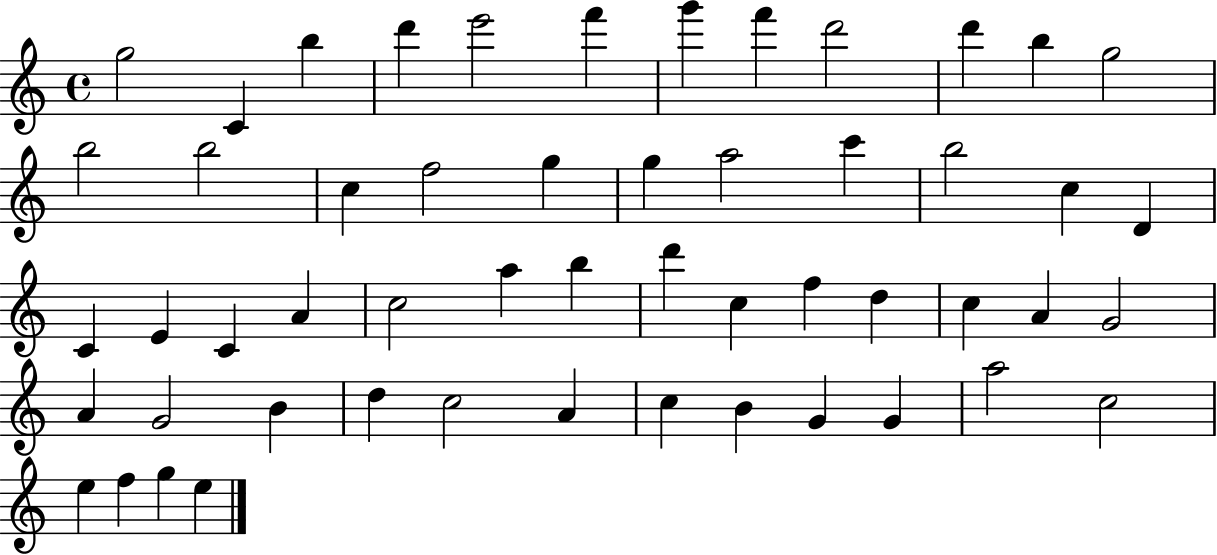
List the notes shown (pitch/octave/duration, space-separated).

G5/h C4/q B5/q D6/q E6/h F6/q G6/q F6/q D6/h D6/q B5/q G5/h B5/h B5/h C5/q F5/h G5/q G5/q A5/h C6/q B5/h C5/q D4/q C4/q E4/q C4/q A4/q C5/h A5/q B5/q D6/q C5/q F5/q D5/q C5/q A4/q G4/h A4/q G4/h B4/q D5/q C5/h A4/q C5/q B4/q G4/q G4/q A5/h C5/h E5/q F5/q G5/q E5/q